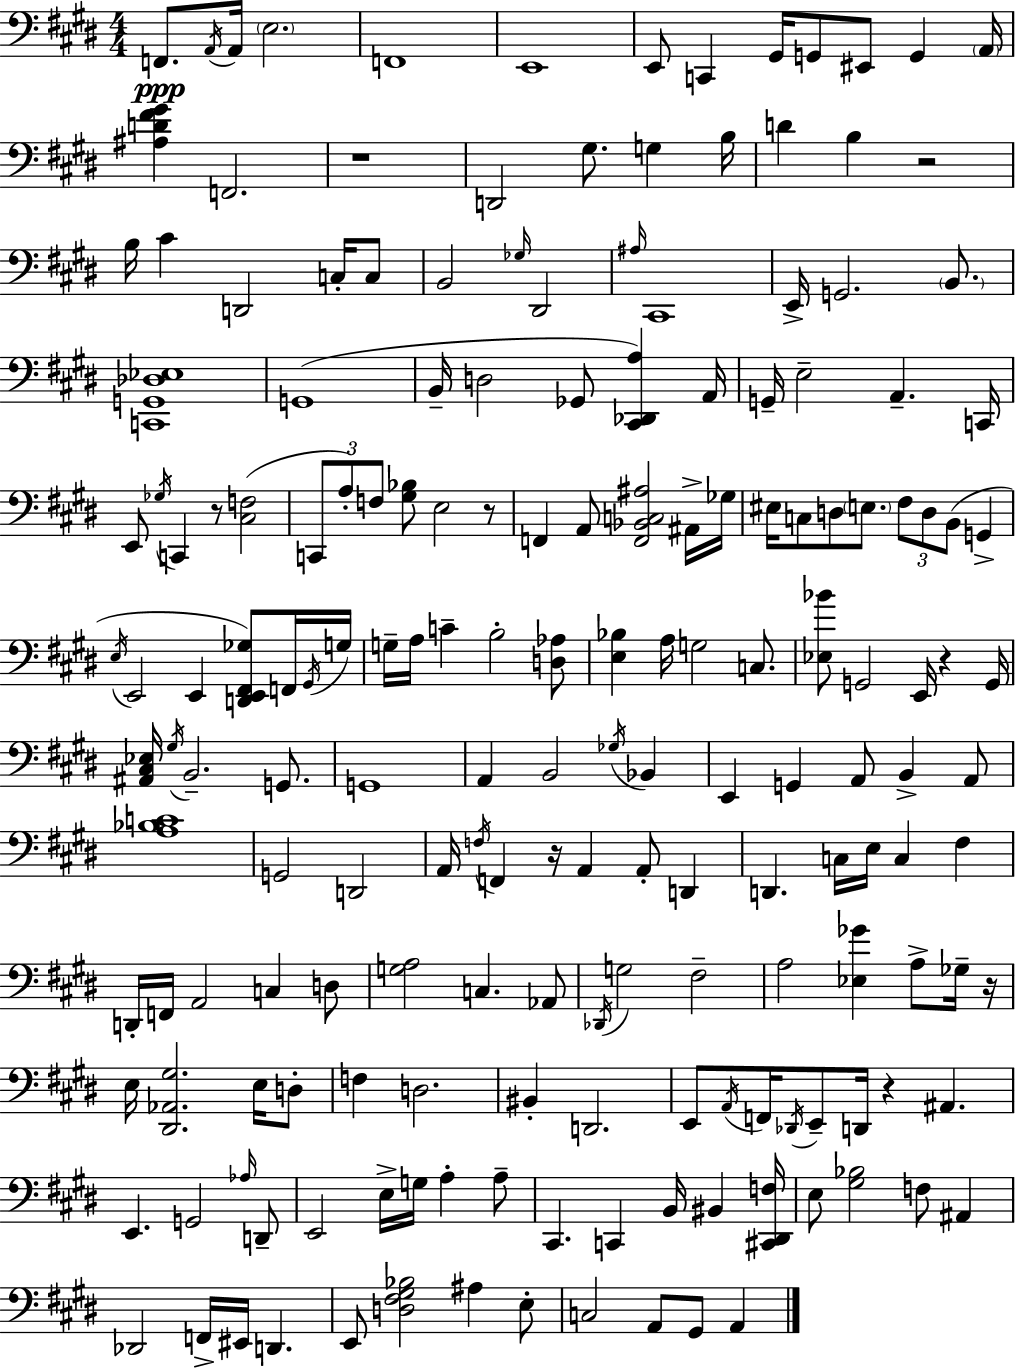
F2/e. {A2/s} A2/s E3/h. F2/w E2/w E2/e C2/q G#2/s G2/e E#2/e G2/q A2/s [A#3,D4,F#4,G#4]/q F2/h. R/w D2/h G#3/e. G3/q B3/s D4/q B3/q R/h B3/s C#4/q D2/h C3/s C3/e B2/h {Gb3/s} D#2/h {A#3/s} C#2/w E2/s G2/h. B2/e. [C2,G2,Db3,Eb3]/w G2/w B2/s D3/h Gb2/e [C#2,Db2,A3]/q A2/s G2/s E3/h A2/q. C2/s E2/e {Gb3/s} C2/q R/e [C#3,F3]/h 3(C2/e A3/e F3/e) [G#3,Bb3]/e E3/h R/e F2/q A2/e [F2,Bb2,C3,A#3]/h A#2/s Gb3/s E#3/s C3/e D3/e E3/e. 3(F#3/e D3/e B2/e) G2/q {E3/s} E2/h E2/q [D2,E2,F#2,Gb3]/e F2/s {G#2/s} G3/s G3/s A3/s C4/q B3/h [D3,Ab3]/e [E3,Bb3]/q A3/s G3/h C3/e. [Eb3,Bb4]/e G2/h E2/s R/q G2/s [A#2,C#3,Eb3]/s {G#3/s} B2/h. G2/e. G2/w A2/q B2/h {Gb3/s} Bb2/q E2/q G2/q A2/e B2/q A2/e [A3,Bb3,C4]/w G2/h D2/h A2/s {F3/s} F2/q R/s A2/q A2/e D2/q D2/q. C3/s E3/s C3/q F#3/q D2/s F2/s A2/h C3/q D3/e [G3,A3]/h C3/q. Ab2/e {Db2/s} G3/h F#3/h A3/h [Eb3,Gb4]/q A3/e Gb3/s R/s E3/s [D#2,Ab2,G#3]/h. E3/s D3/e F3/q D3/h. B#2/q D2/h. E2/e {A2/s} F2/s {Db2/s} E2/e D2/s R/q A#2/q. E2/q. G2/h {Ab3/s} D2/e E2/h E3/s G3/s A3/q A3/e C#2/q. C2/q B2/s B#2/q [C#2,D#2,F3]/s E3/e [G#3,Bb3]/h F3/e A#2/q Db2/h F2/s E#2/s D2/q. E2/e [D3,F#3,G#3,Bb3]/h A#3/q E3/e C3/h A2/e G#2/e A2/q